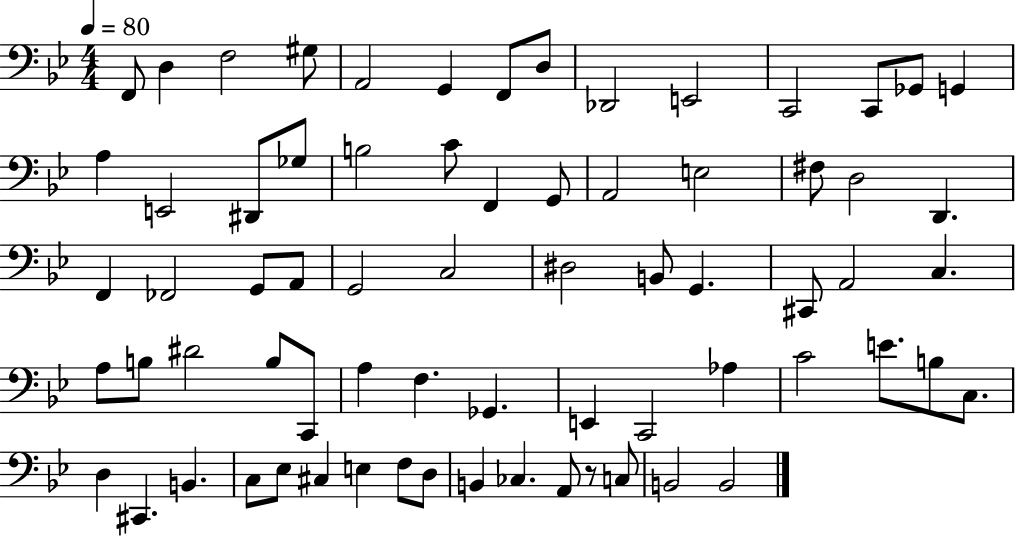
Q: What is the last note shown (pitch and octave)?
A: B2